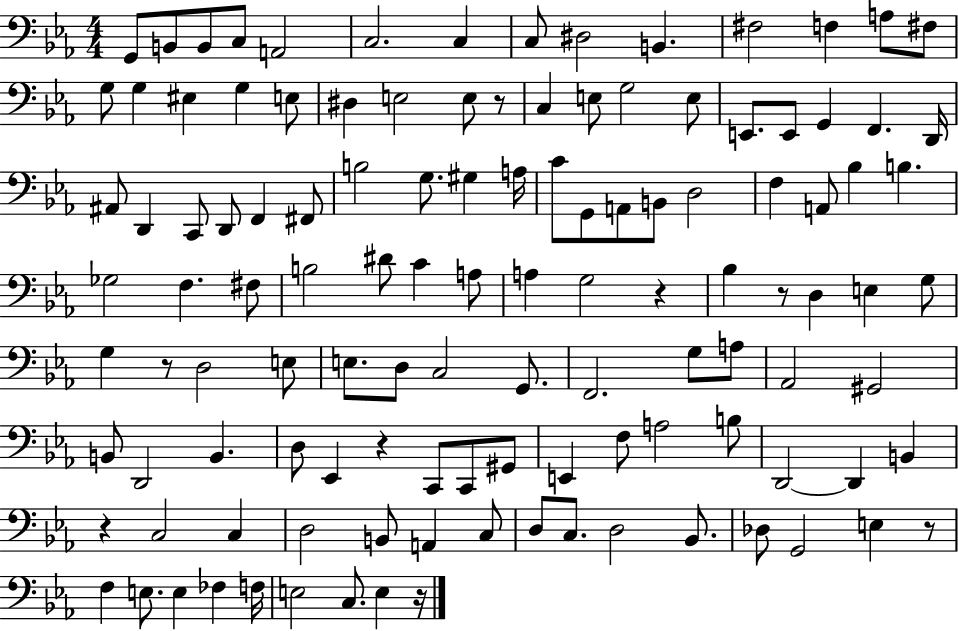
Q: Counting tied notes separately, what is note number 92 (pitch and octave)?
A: C3